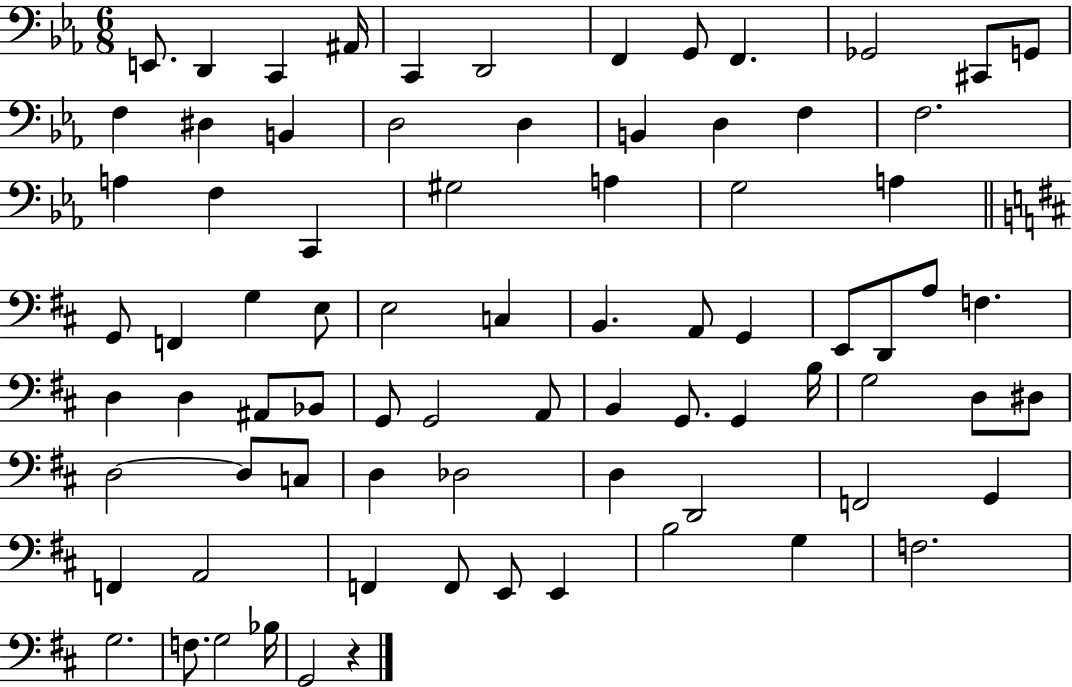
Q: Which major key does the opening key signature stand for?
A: Eb major